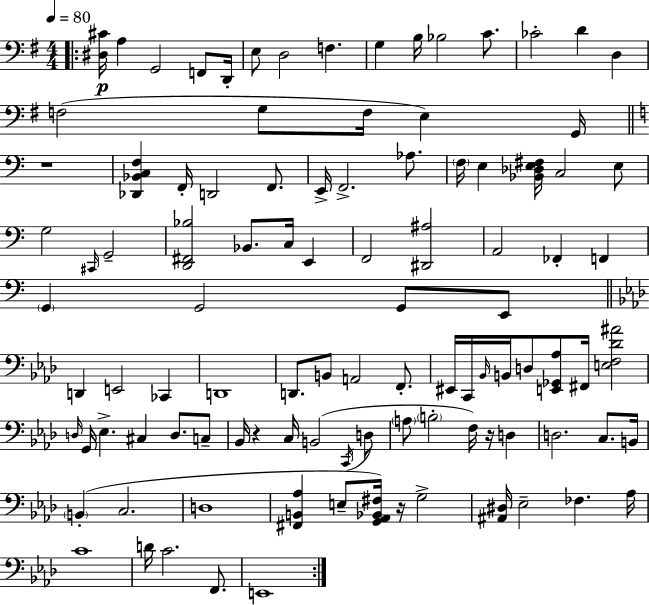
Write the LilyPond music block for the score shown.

{
  \clef bass
  \numericTimeSignature
  \time 4/4
  \key g \major
  \tempo 4 = 80
  \repeat volta 2 { \bar ".|:" <dis cis'>16\p a4 g,2 f,8 d,16-. | e8 d2 f4. | g4 b16 bes2 c'8. | ces'2-. d'4 d4 | \break f2( g8 f16 e4) g,16 | \bar "||" \break \key a \minor r1 | <des, bes, c f>4 f,16-. d,2 f,8. | e,16-> f,2.-> aes8. | \parenthesize f16 e4 <bes, des e fis>16 c2 e8 | \break g2 \grace { cis,16 } g,2-- | <d, fis, bes>2 bes,8. c16 e,4 | f,2 <dis, ais>2 | a,2 fes,4-. f,4 | \break \parenthesize g,4 g,2 g,8 e,8 | \bar "||" \break \key f \minor d,4 e,2 ces,4 | d,1 | d,8. b,8 a,2 f,8.-. | eis,16 c,16 \grace { bes,16 } b,16 d8 <e, ges, aes>8 fis,16 <e f des' ais'>2 | \break \grace { d16 } g,16 ees4.-> cis4 d8. c8-- | bes,16 r4 c16 b,2( \acciaccatura { c,16 } d8 | \parenthesize a8 \parenthesize b2-. f16) r16 d4 | d2. c8. b,16 | \break \parenthesize b,4-.( c2. | d1 | <fis, b, aes>4 e8-- <g, aes, bes, fis>16) r16 g2-> | <ais, dis>16 ees2-- fes4. aes16 | \break c'1 | d'16 c'2. f,8. | e,1 | }
}